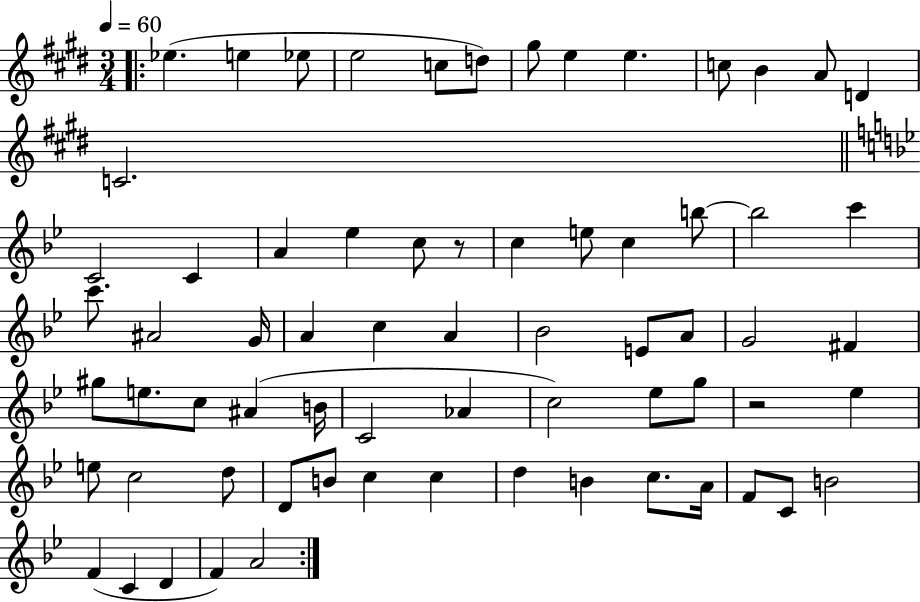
Eb5/q. E5/q Eb5/e E5/h C5/e D5/e G#5/e E5/q E5/q. C5/e B4/q A4/e D4/q C4/h. C4/h C4/q A4/q Eb5/q C5/e R/e C5/q E5/e C5/q B5/e B5/h C6/q C6/e. A#4/h G4/s A4/q C5/q A4/q Bb4/h E4/e A4/e G4/h F#4/q G#5/e E5/e. C5/e A#4/q B4/s C4/h Ab4/q C5/h Eb5/e G5/e R/h Eb5/q E5/e C5/h D5/e D4/e B4/e C5/q C5/q D5/q B4/q C5/e. A4/s F4/e C4/e B4/h F4/q C4/q D4/q F4/q A4/h